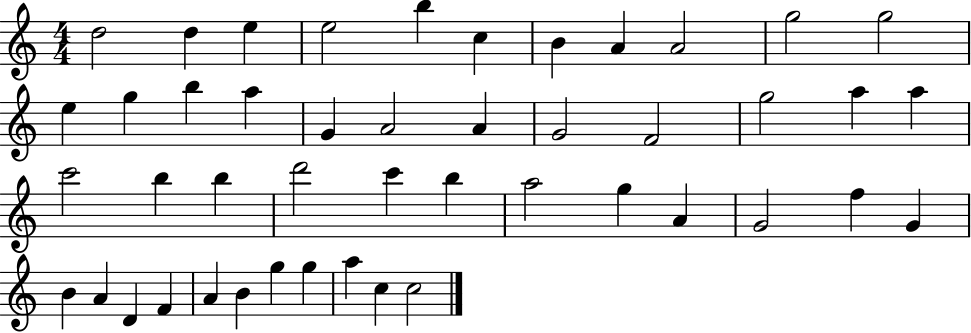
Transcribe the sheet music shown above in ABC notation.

X:1
T:
M:4/4
L:1/8
K:C
d4 d2 e2 | e4 b2 c2 | B2 A2 A4 | g4 g4 |
e2 g2 b2 a2 | G2 A4 A2 | G4 F4 | g4 a2 a2 |
c'4 b2 b2 | d'4 c'2 b2 | a4 g2 A2 | G4 f2 G2 |
B2 A2 D2 F2 | A2 B2 g2 g2 | a2 c2 c4 |]